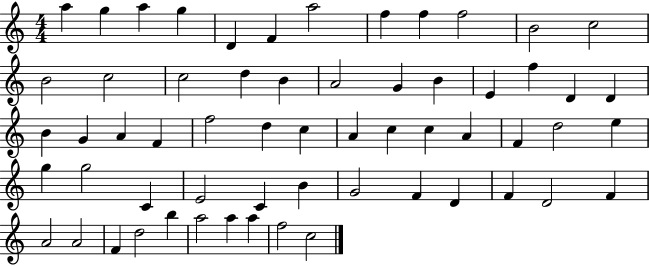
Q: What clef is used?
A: treble